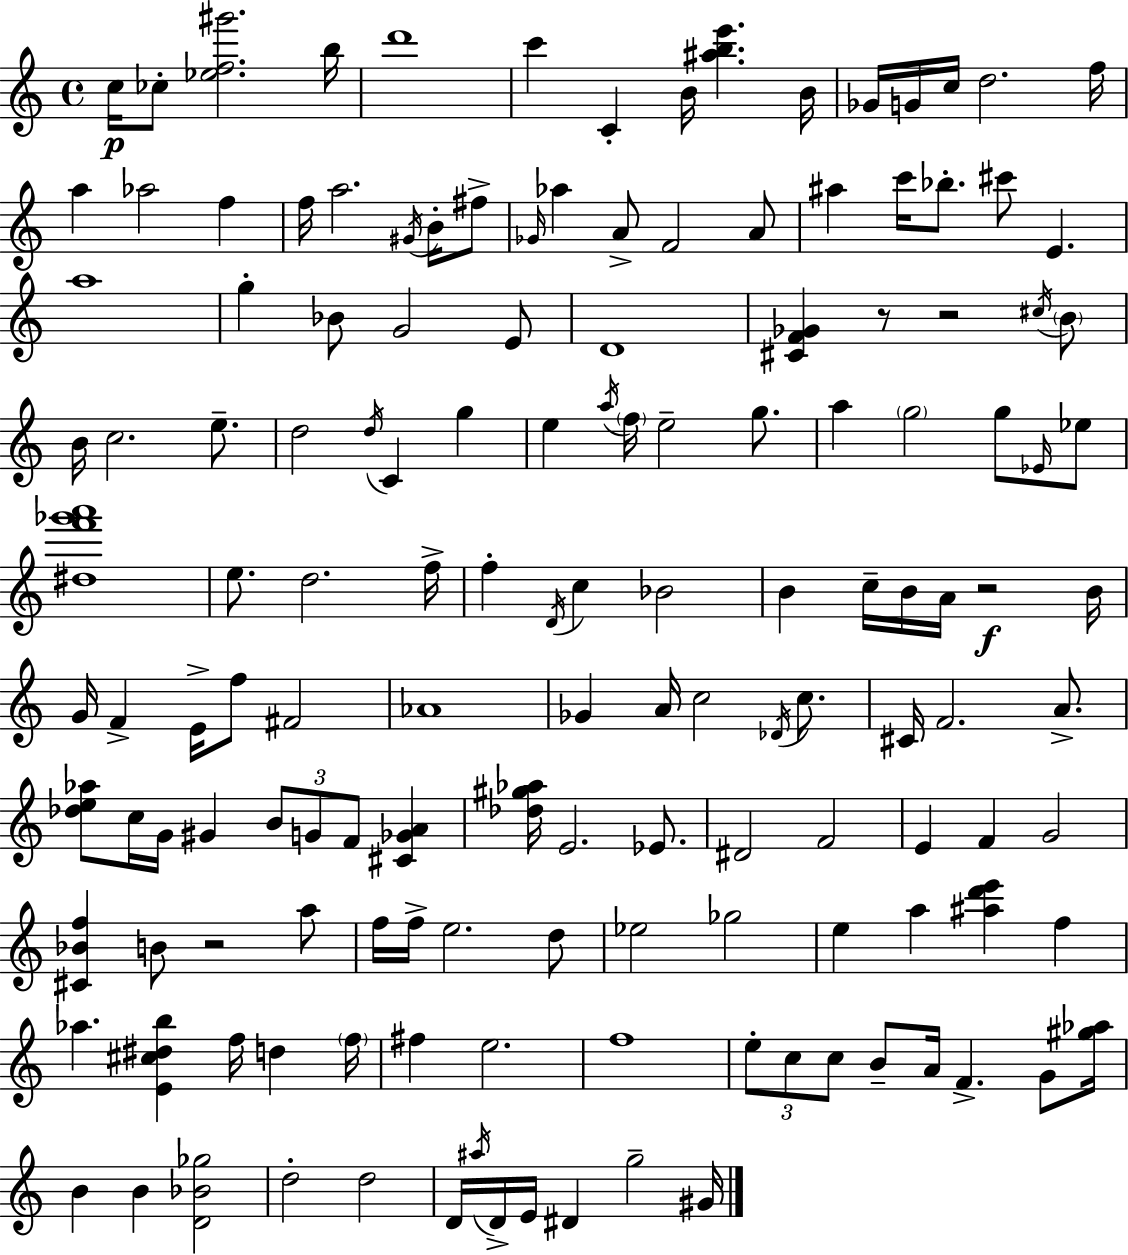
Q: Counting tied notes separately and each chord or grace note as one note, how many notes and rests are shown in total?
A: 147